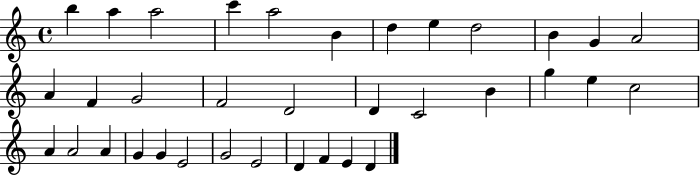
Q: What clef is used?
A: treble